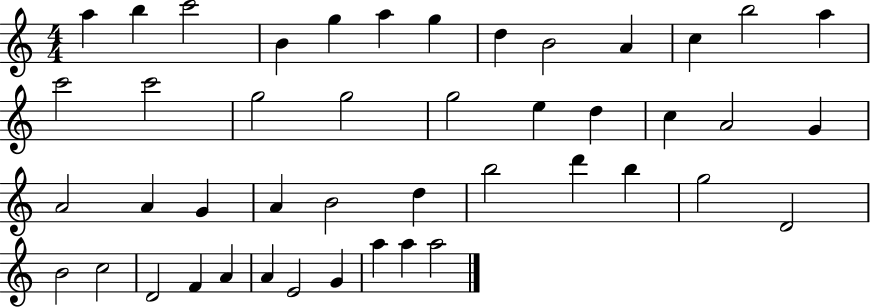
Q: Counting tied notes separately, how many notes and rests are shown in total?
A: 45